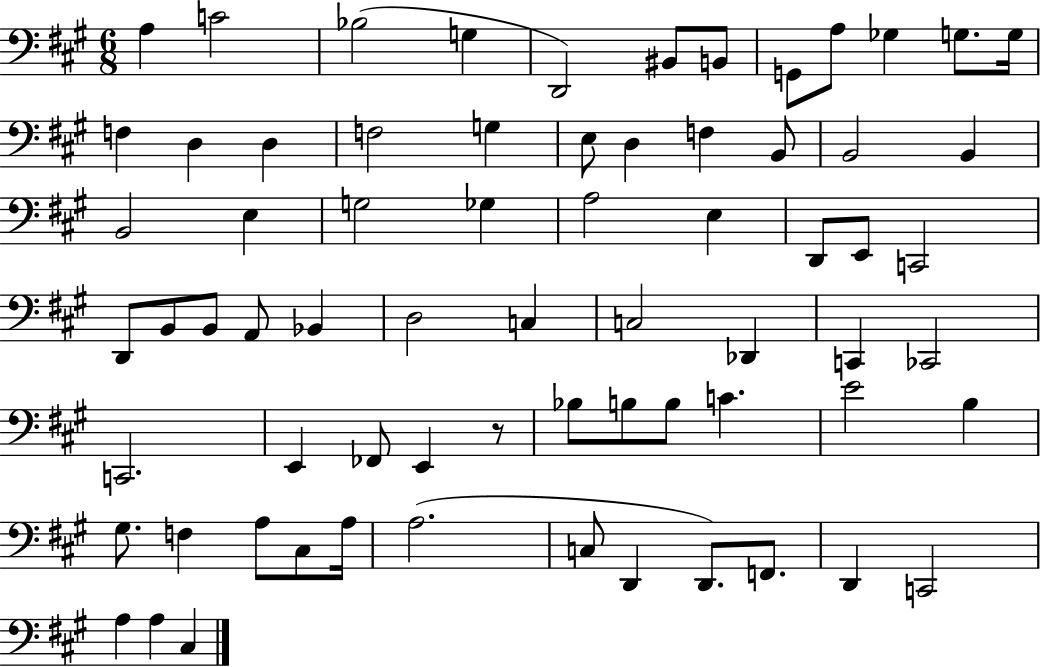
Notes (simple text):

A3/q C4/h Bb3/h G3/q D2/h B#2/e B2/e G2/e A3/e Gb3/q G3/e. G3/s F3/q D3/q D3/q F3/h G3/q E3/e D3/q F3/q B2/e B2/h B2/q B2/h E3/q G3/h Gb3/q A3/h E3/q D2/e E2/e C2/h D2/e B2/e B2/e A2/e Bb2/q D3/h C3/q C3/h Db2/q C2/q Cb2/h C2/h. E2/q Fb2/e E2/q R/e Bb3/e B3/e B3/e C4/q. E4/h B3/q G#3/e. F3/q A3/e C#3/e A3/s A3/h. C3/e D2/q D2/e. F2/e. D2/q C2/h A3/q A3/q C#3/q